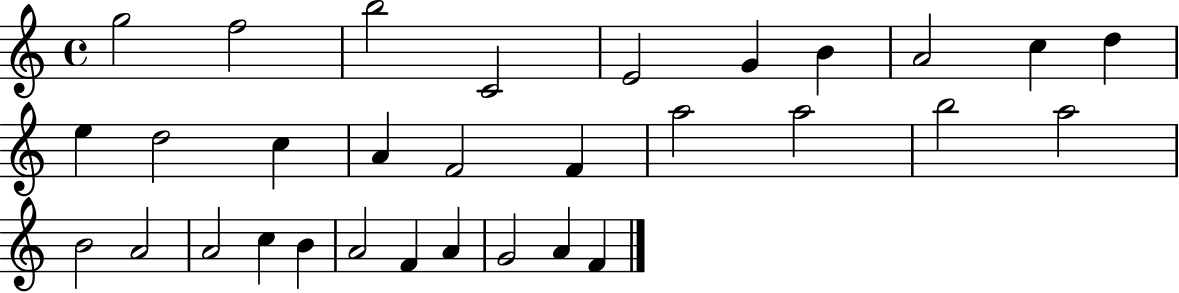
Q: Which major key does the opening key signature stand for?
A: C major